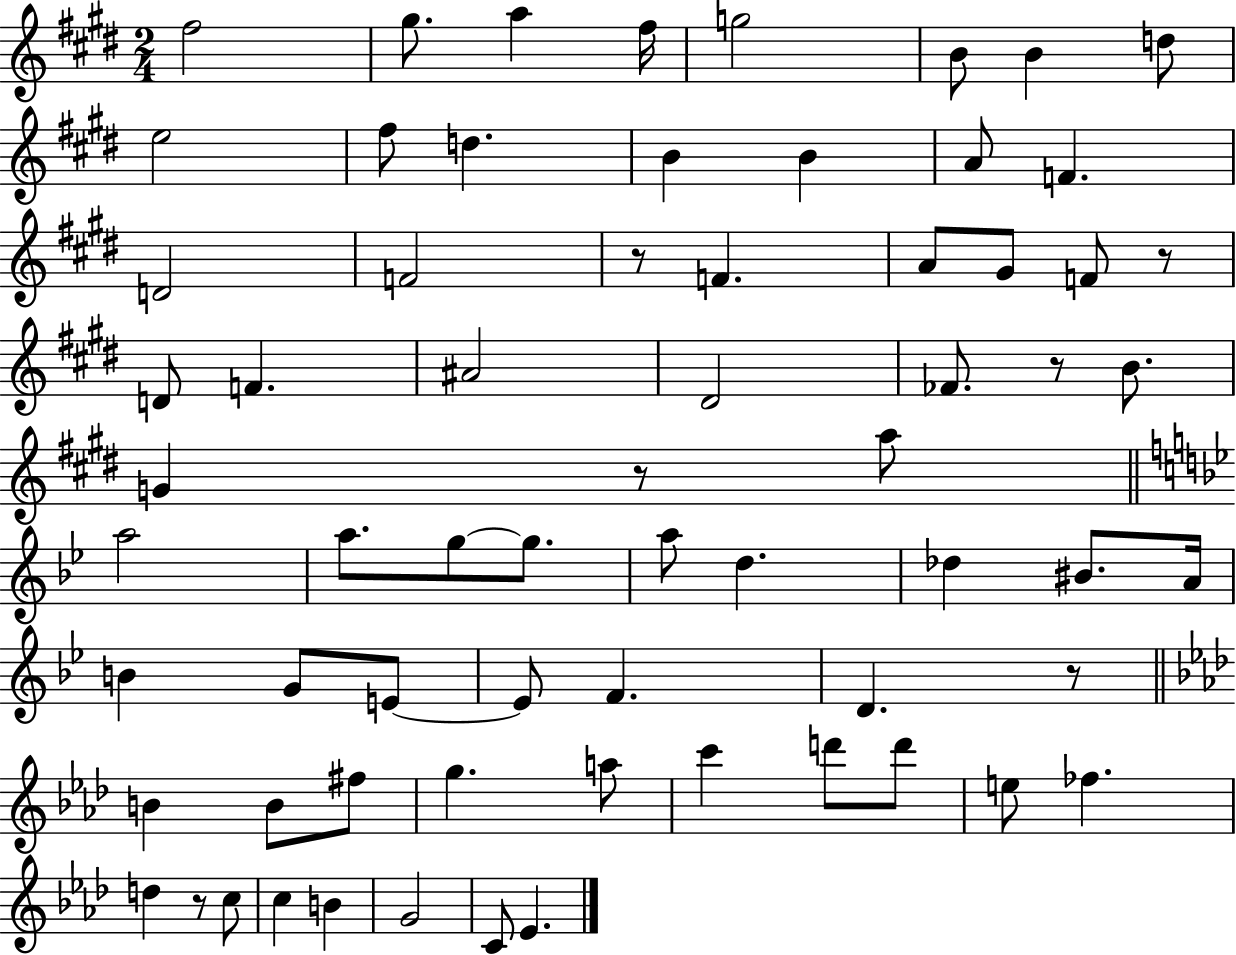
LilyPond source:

{
  \clef treble
  \numericTimeSignature
  \time 2/4
  \key e \major
  fis''2 | gis''8. a''4 fis''16 | g''2 | b'8 b'4 d''8 | \break e''2 | fis''8 d''4. | b'4 b'4 | a'8 f'4. | \break d'2 | f'2 | r8 f'4. | a'8 gis'8 f'8 r8 | \break d'8 f'4. | ais'2 | dis'2 | fes'8. r8 b'8. | \break g'4 r8 a''8 | \bar "||" \break \key g \minor a''2 | a''8. g''8~ g''8. | a''8 d''4. | des''4 bis'8. a'16 | \break b'4 g'8 e'8~ | e'8 f'4. | d'4. r8 | \bar "||" \break \key f \minor b'4 b'8 fis''8 | g''4. a''8 | c'''4 d'''8 d'''8 | e''8 fes''4. | \break d''4 r8 c''8 | c''4 b'4 | g'2 | c'8 ees'4. | \break \bar "|."
}